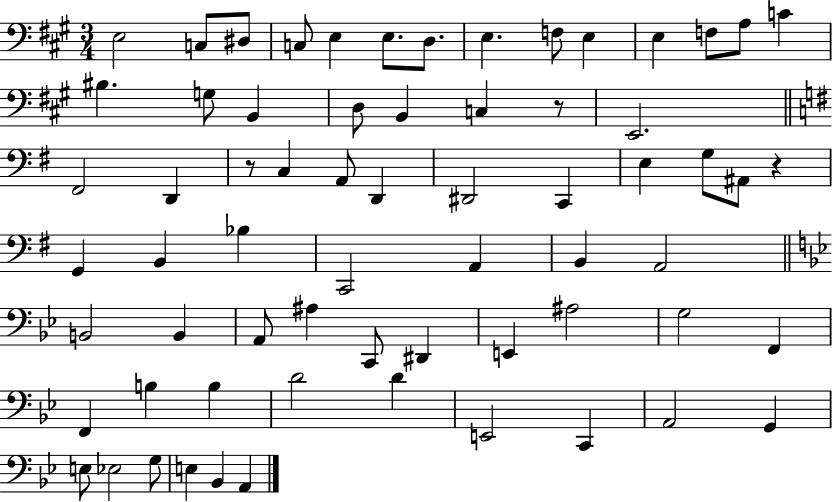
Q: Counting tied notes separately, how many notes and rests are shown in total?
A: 66